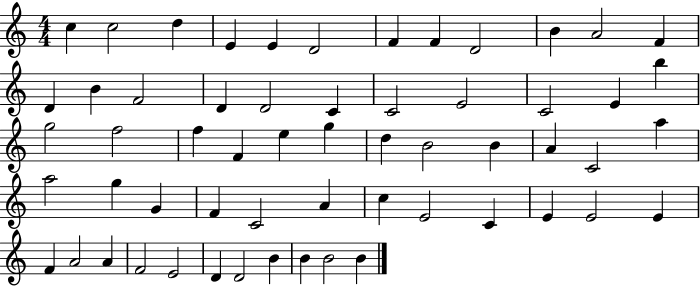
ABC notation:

X:1
T:
M:4/4
L:1/8
K:C
c2 c4 d2 | E2 E2 D4 | F2 F2 D4 | B2 A4 F2 |
D2 B2 F4 | D2 D4 C2 | C4 E4 | C4 E2 b2 |
g4 f4 | f2 F2 e2 g2 | d2 B4 B2 | A2 C4 a2 |
a4 g2 G2 | F2 C4 A2 | c2 E4 C2 | E2 E4 E2 |
F2 A4 A2 | F4 E4 | D2 D4 B2 | B2 B4 B2 |]